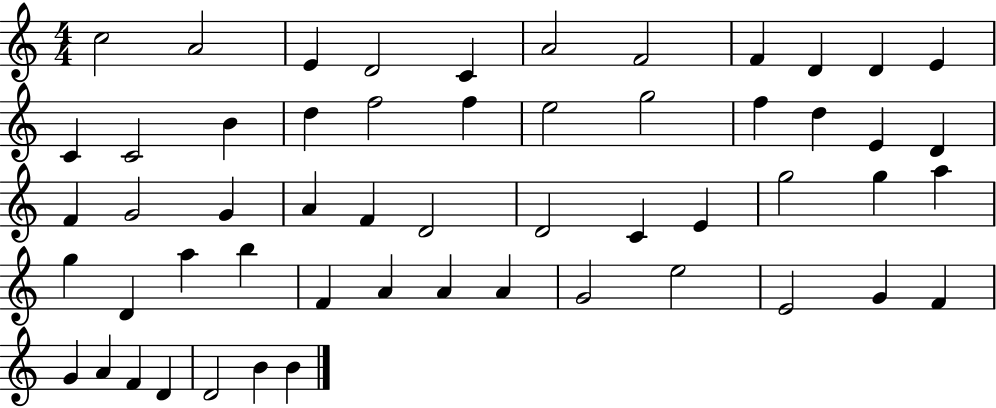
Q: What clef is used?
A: treble